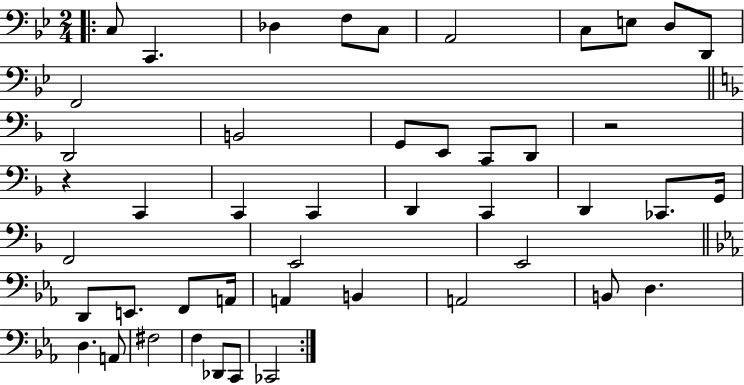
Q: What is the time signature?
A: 2/4